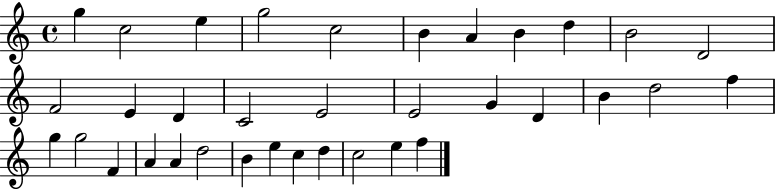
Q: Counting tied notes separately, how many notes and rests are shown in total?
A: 35